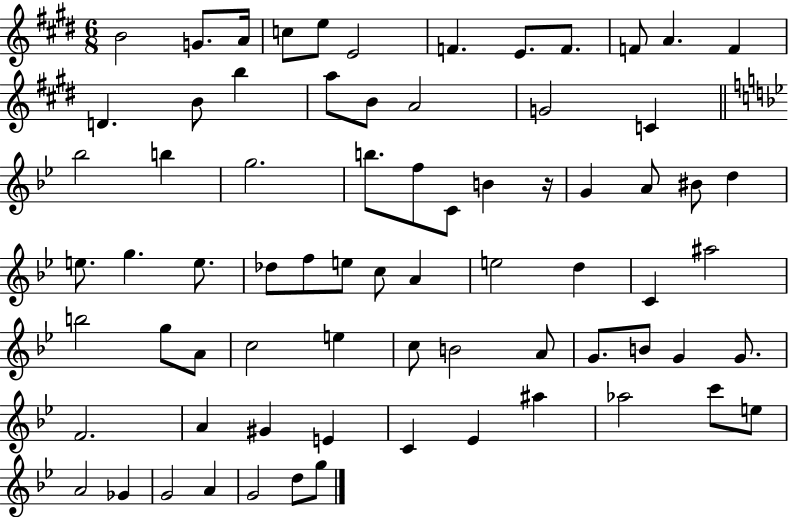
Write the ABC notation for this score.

X:1
T:
M:6/8
L:1/8
K:E
B4 =G3/2 A/2 | =c e E4 | =F3 E3/2 =F3/2 | =F A3 =F2 |
=D3 B b2 | a B A4 | =G4 =C2 ||
K:Bb
b4 =b2 | g6 | =b3/2 f C =B2 z/2 | G2 A ^B d2 |
=e3/2 g3 =e3/2 | _d f =e c A2 | =e4 d2 | C2 ^a4 |
=b4 g A | c4 =e2 | c =B4 A | G3/2 =B G2 G3/2 |
F6 | A2 ^G2 =E2 | C2 E2 ^a2 | _a4 c' =e |
A4 _G2 | G4 A2 | G4 d g |]